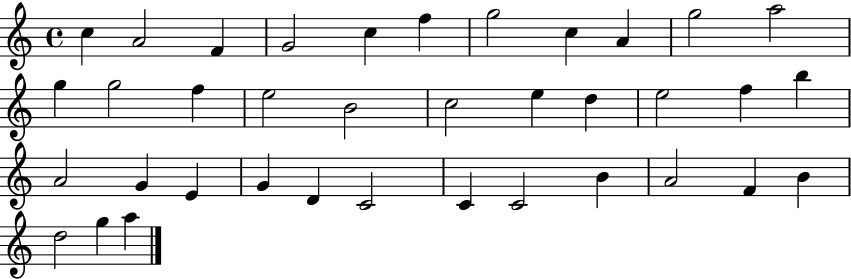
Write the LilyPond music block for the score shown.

{
  \clef treble
  \time 4/4
  \defaultTimeSignature
  \key c \major
  c''4 a'2 f'4 | g'2 c''4 f''4 | g''2 c''4 a'4 | g''2 a''2 | \break g''4 g''2 f''4 | e''2 b'2 | c''2 e''4 d''4 | e''2 f''4 b''4 | \break a'2 g'4 e'4 | g'4 d'4 c'2 | c'4 c'2 b'4 | a'2 f'4 b'4 | \break d''2 g''4 a''4 | \bar "|."
}